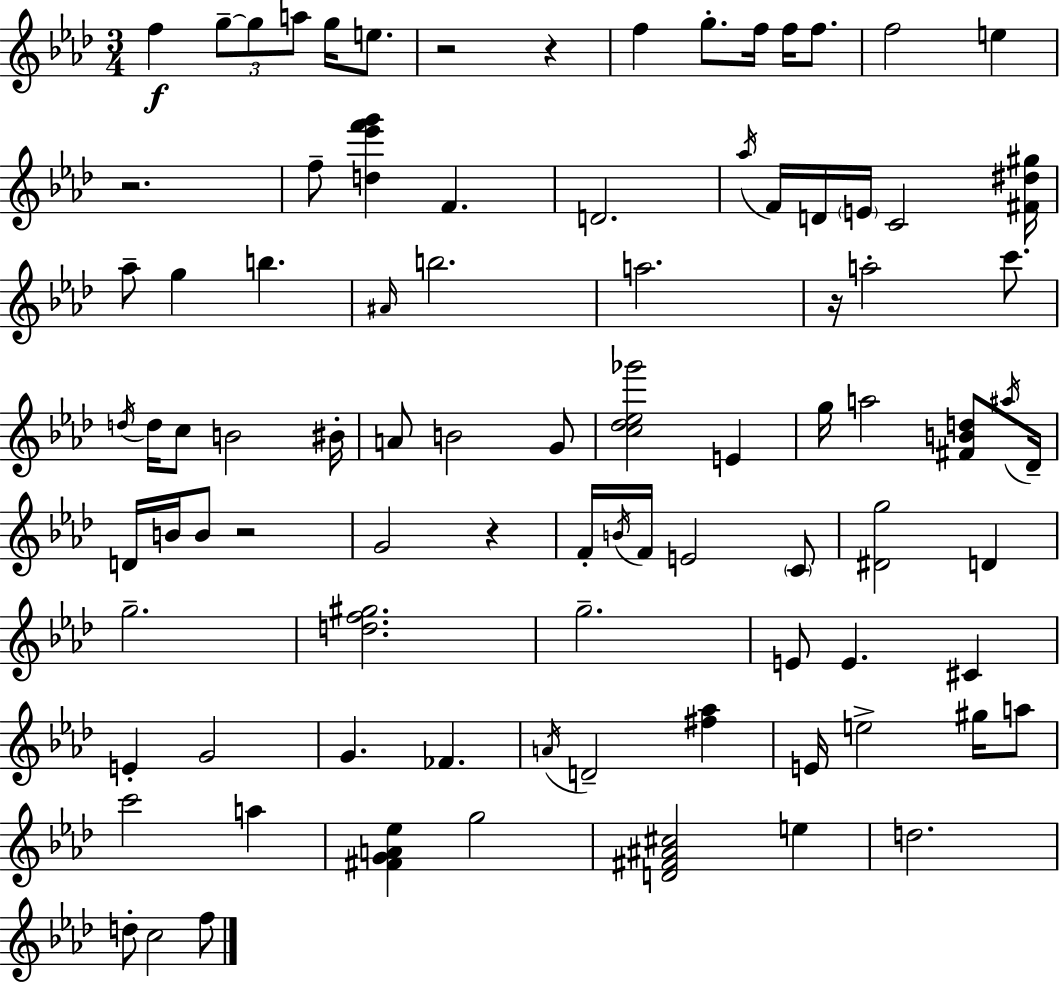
F5/q 3(G5/e G5/e A5/e) G5/s E5/e. R/h R/q F5/q G5/e. F5/s F5/s F5/e. F5/h E5/q R/h. F5/e [D5,Eb6,F6,G6]/q F4/q. D4/h. {Ab5/s} F4/s D4/s E4/s C4/h [F#4,D#5,G#5]/s Ab5/e G5/q B5/q. {A#4/s} B5/h. A5/h. R/s A5/h C6/e. {D5/s} D5/s C5/e B4/h B#4/s A4/e B4/h G4/e [C5,Db5,Eb5,Gb6]/h E4/q G5/s A5/h [F#4,B4,D5]/e {A#5/s} Db4/s D4/s B4/s B4/e R/h G4/h R/q F4/s {B4/s} F4/s E4/h C4/e [D#4,G5]/h D4/q G5/h. [D5,F5,G#5]/h. G5/h. E4/e E4/q. C#4/q E4/q G4/h G4/q. Fb4/q. {A4/s} D4/h [F#5,Ab5]/q E4/s E5/h G#5/s A5/e C6/h A5/q [F#4,G4,A4,Eb5]/q G5/h [D4,F#4,A#4,C#5]/h E5/q D5/h. D5/e C5/h F5/e